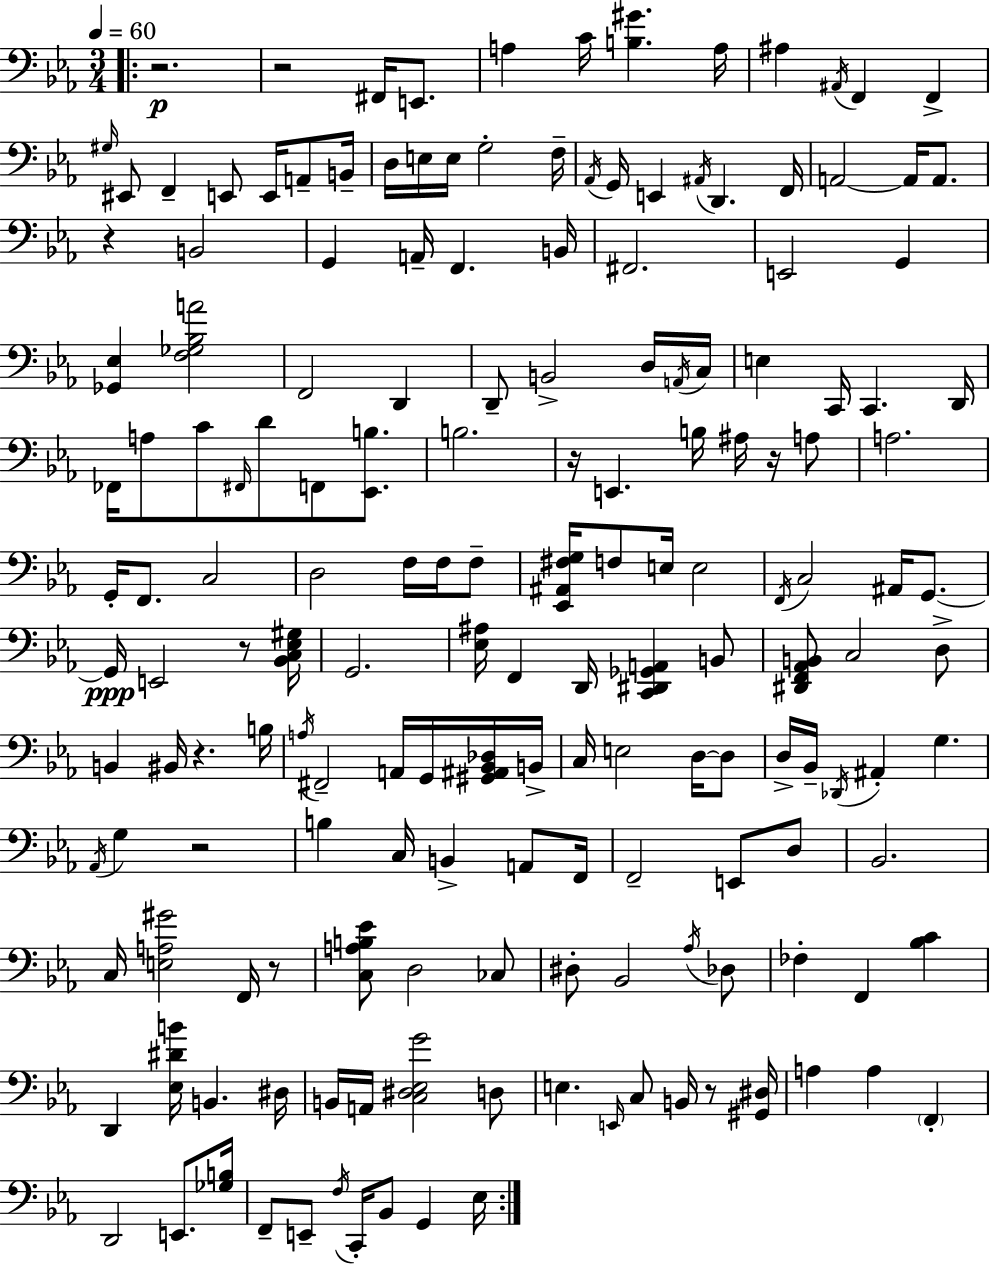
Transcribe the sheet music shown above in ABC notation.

X:1
T:
M:3/4
L:1/8
Q:1/4=60
K:Cm clef=bass
|: !p!z6 | z4 ^F,,/2 =E,,3/2 | =A,2 C/2 [=B,^G]3 =A,/2 | ^A,2 {/^A,,/2} F,,2 !accent!F,,2 |
{^G,/2} ^E,, !tenuto!F,,2 =E,, =E,,/2 !tenuto!=A,, !tenuto!=B,,/2 | D,/2 =E,/2 =E,/2 .G,4 !tenuto!F,/2 | {/A,,/2} G,,/2 =E,,2 {/^A,,/2} D,,3 F,,/2 | =A,,4- =A,,/2 =A,,3/2 |
z2 =B,,4 | G,,2 !tenuto!=A,,/2 F,,3 =B,,/2 | ^F,,6 | =E,,4 G,,2 |
[_G,,E,]2 [F,_G,B,=A]4 | F,,4 D,,2 | !tenuto!D,, !accent!=B,,4 D,/2 {/=A,,/2} C,/2 | =E,2 C,,/2 C,,3 D,,/2 |
_F,,/2 =A, C {^F,,/2} D =F,, [E,,=B,]3/2 | =B,6 | z/2 =E,,3 =B,/2 ^A,/2 z/2 =A, | =A,6 |
.G,,/2 F,,3/2 C,4 | D,4 F,/2 F,/2 !tenuto!F, | [E,,^A,,^F,G,]/2 =F, =E,/2 =E,4 | {/F,,/2} C,4 ^A,,/2 G,,3/2- |
!ppp!G,,/2 =E,,4 z [B,,C,_E,^G,]/2 | G,,6 | [E,^A,]/2 F,,2 D,,/2 [C,,^D,,_G,,=A,,]2 =B,, | [^D,,F,,A,,=B,,] C,4 !accent!=D, |
=B,,2 ^B,,/2 z3 =B,/2 | {/=A,/2} !tenuto!^F,,4 =A,,/2 G,,/2 [^G,,^A,,B,,_D,]/2 !accent!=B,,/2 | C,/2 =E,4 D,/2- D, | !accent!D,/2 !tenuto!B,,/2 {/_D,,/2} .^A,,2 G,3 |
{/A,,/2} G,2 z4 | =B,2 C,/2 !accent!=B,,2 =A,, F,,/2 | !tenuto!F,,4 =E,, D, | B,,6 |
C,/2 [=E,=A,^G]4 F,,/2 z | [C,=A,=B,E] D,4 _C, | .^D, B,,4 {/A,/2} _D, | ._F,2 =F,,2 [B,C]2 |
D,,2 [E,^D=B]/2 =B,,3 ^D,/2 | =B,,/2 =A,,/2 [C,^D,E,G]4 =D, | =E,3 {=E,,/2} C, =B,,/2 z [^G,,^D,]/2 | =A,2 =A,2 .F,,2 |
D,,4 =E,,3/2 [_G,=B,]/2 | !tenuto!F,, !tenuto!=E,, {/F,/2} .C,,/2 B,, G,,2 _E,/2 :|